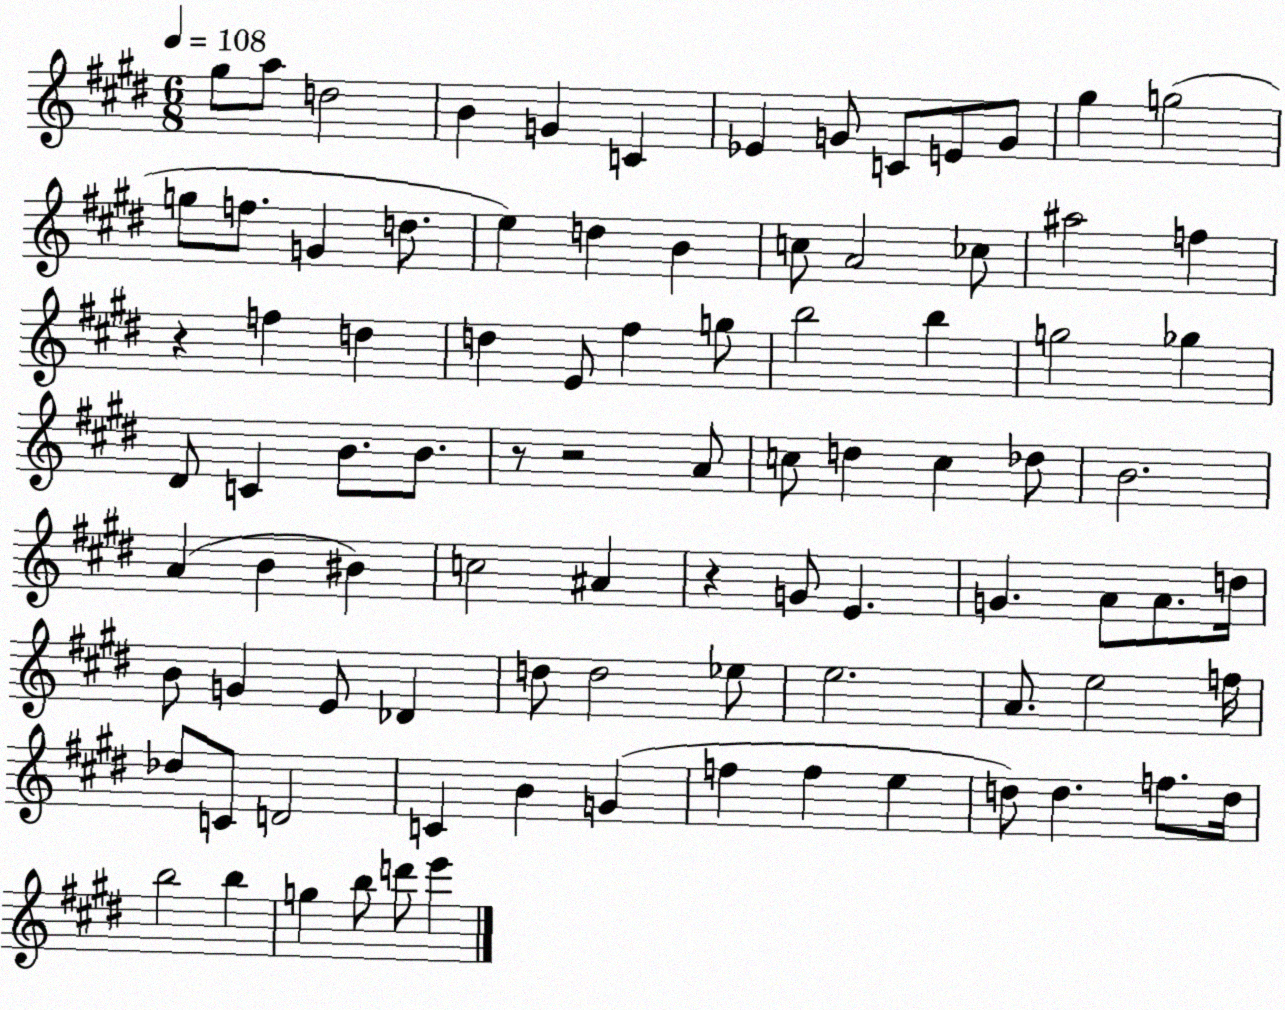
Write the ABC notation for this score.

X:1
T:
M:6/8
L:1/8
Q:1/4=108
K:E
g a =d4 | B2 =G2 =C2 | _E2 =G =C =E =G | g2 (=g4 |
=g =f3/2 =G2 =d3/2 | e2) =d2 B2 | =c A4 _c | ^a4 =f2 |
z2 =f2 =d2 | =d2 E f2 =g | b4 b2 | =g4 _g2 |
D =C2 B3/2 B3/2 | z z4 A | =c =d2 =c2 _d | B6 |
(A2 B2 ^B2) | =c4 ^A2 | z2 =G E3 | =G3 A A3/2 =d/2 |
B =G2 E _D2 | =d =d4 _e | e6 | A3/2 e4 =f/2 |
_d =C =D4 | =C2 B2 (=G2 | =f2 =f2 e2 | =d) =d3 =f3/2 =d/2 |
b4 b2 | =g2 b =d' e'2 |]